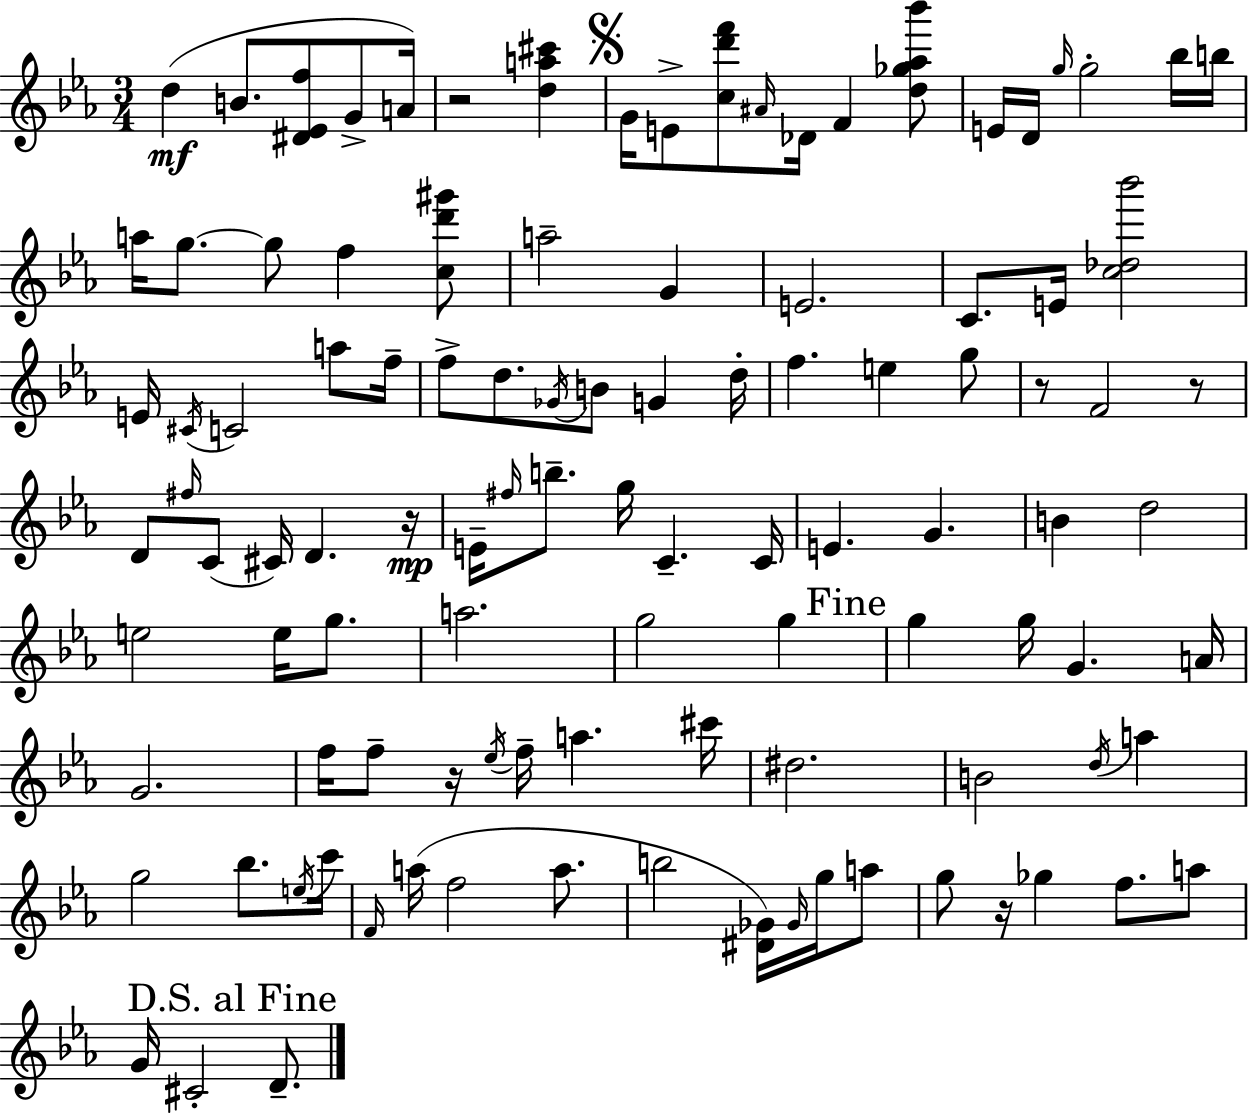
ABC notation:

X:1
T:
M:3/4
L:1/8
K:Eb
(!mf!d2 =B3/2 [^DEf] !accent!G =A/2) | z4 [d=a^c']2 !segno!| G/2 !accent!=E [cd'f'] {^A/2} _D/2 F2 [=d_g_ab'] | =E/2 D/2 {g/2} .g4 b/2 =b/2 |
=a/2 g3/2- g f2 [cd'^g'] | !tenuto!=a4 G2 | =E6 | C3/2 =E/2 [c_db']4 |
=E/2 {/^C/2} =C4 =a !tenuto!f/2 | !accent!f d3/2 {/_G/2} =B =G2 .d/2 | f3 =e2 g | z F4 z |
D {^f/2} (C ^C/2) D3 !mp!z/2 | !tenuto!=E/2 {^f/2} !tenuto!=b3/2 g/2 !tenuto!C3 C/2 | =E3 G3 | =B2 d4 |
=e4 =e/2 g3/2 | =a6 | g4 g2 "^Fine"| g2 g/2 G3 =A/2 |
G6 | f/2 !tenuto!f z/2 {/e/2} !tenuto!f/2 =a3 ^c'/2 | ^d6 | =B4 {/d/2} =a2 |
g4 b3/2 {/=e/2} c'/2 | {F/2} (=a/2 f4 =a3/2 | =b4 [^D_G]/2) {_G/2} =g/2 =a | g z/2 _g2 f3/2 =a |
G/2 .^C4 !tenuto!D3/2 "^D.S. al Fine"|]